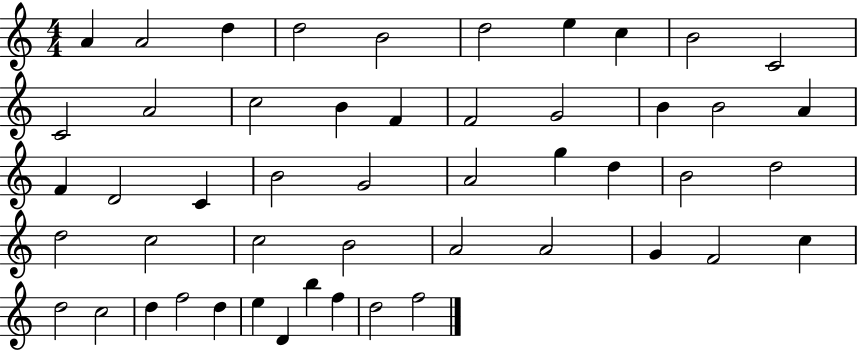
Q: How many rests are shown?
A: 0